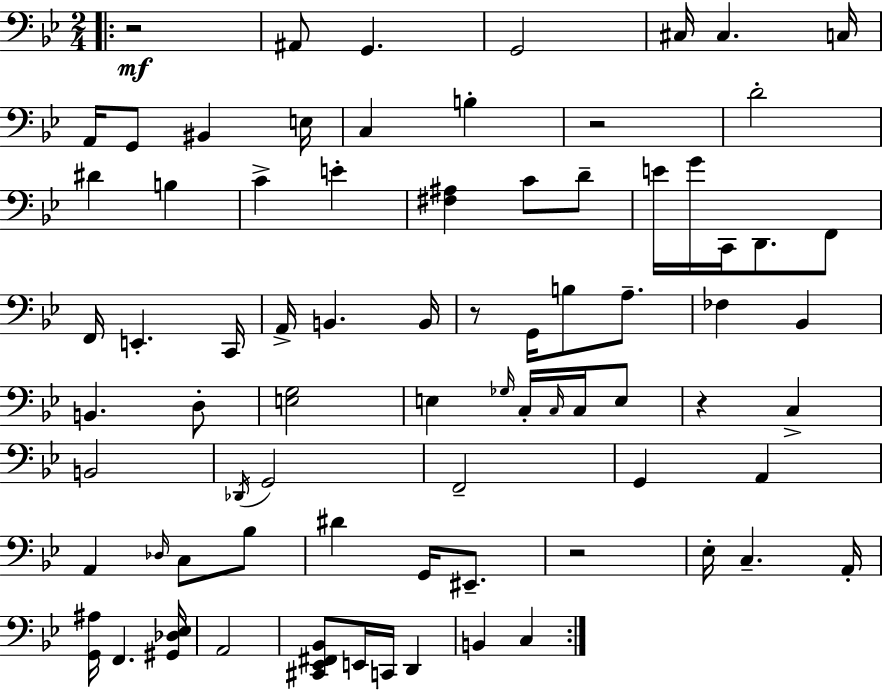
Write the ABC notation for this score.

X:1
T:
M:2/4
L:1/8
K:Gm clef=bass
|: !mf!z4 | ^A,, G,,3 | G,,4 | ^C,/2 ^C,3 =C,/2 |
A,,/2 G,, ^B,,2 =E,/2 | C,2 .=B,2 | z4 | .D4 |
^D2 =B,2 | !accent!C2 .=E2 | [^F,^A,]2 C !tenuto!D | =E/2 G/2 C,,/2 D,,3/2 F,, |
F,,/2 .=E,,3 C,,/2 | !accent!A,,/2 =B,,3 =B,,/2 | z G,,/2 =B, !tenuto!A,3/2 | _F,2 B,,2 |
=B,,3 .D, | [=E,G,]4 | =E,2 {_G,/2} .C,/2 {C,/2} C,/2 =E, | z2 !accent!C,2 |
=B,,4 | {/_D,,/2} G,,4 | !tenuto!F,,4 | G,,2 A,,2 |
A,,2 {_D,/2} C, B, | ^D2 G,,/2 !tenuto!^E,,3/2 | z4 | .E,/2 !tenuto!C,3 .A,,/2 |
[G,,^A,]/2 F,,3 [^G,,_D,E,]/2 | A,,4 | [^C,,E,,^F,,B,,] =E,,/2 =C,,/2 D,,2 | =B,,2 C,2 :|